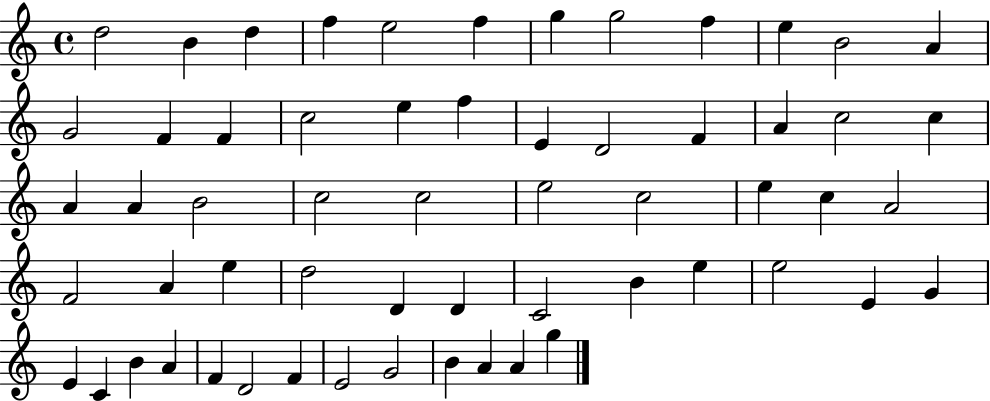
X:1
T:
M:C
L:1/8
K:C
d4 B2 d2 | f2 e4 f2 | g2 g4 f2 | e2 B4 A2 |
G4 F2 F2 | c4 e2 f2 | E2 D4 F2 | A2 c4 c2 |
A2 A2 B4 | c4 c4 | e4 c4 | e2 c2 A4 |
F4 A2 e2 | d4 D2 D2 | C4 B2 e2 | e4 E2 G2 |
E2 C2 B2 A2 | F2 D4 F2 | E4 G4 | B2 A2 A2 g2 |]